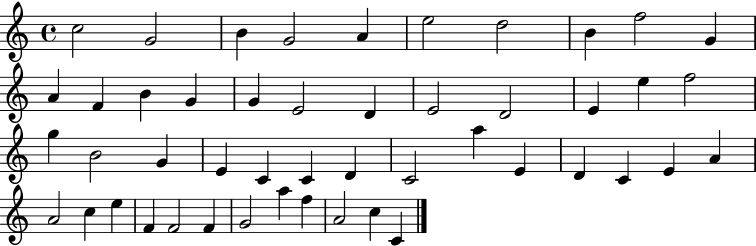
X:1
T:
M:C
L:1/8
K:C
c4 G4 | B2 G4 A2 | e4 d4 | B2 f4 G2 |
A2 F2 B2 G2 | G2 E4 D2 | E4 D4 | E2 e2 f4 |
g2 B4 G2 | E2 C2 C2 D2 | C4 a2 E2 | D2 C2 E2 A2 |
A4 c2 e2 | F2 F4 F2 | G4 a2 f2 | A4 c2 C2 |]